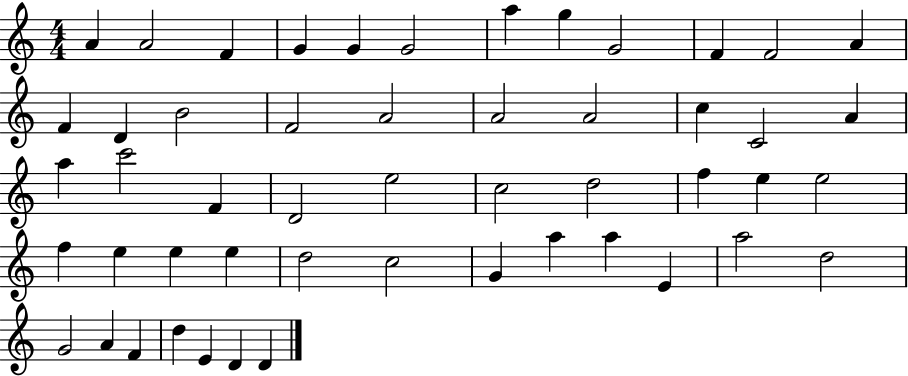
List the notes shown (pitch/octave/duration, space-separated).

A4/q A4/h F4/q G4/q G4/q G4/h A5/q G5/q G4/h F4/q F4/h A4/q F4/q D4/q B4/h F4/h A4/h A4/h A4/h C5/q C4/h A4/q A5/q C6/h F4/q D4/h E5/h C5/h D5/h F5/q E5/q E5/h F5/q E5/q E5/q E5/q D5/h C5/h G4/q A5/q A5/q E4/q A5/h D5/h G4/h A4/q F4/q D5/q E4/q D4/q D4/q